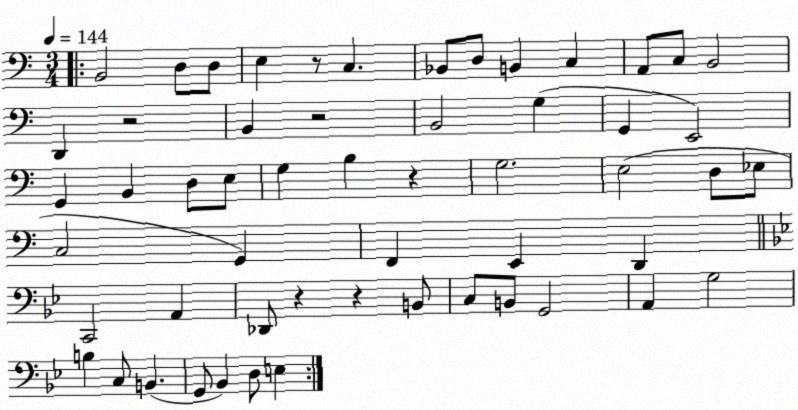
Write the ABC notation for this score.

X:1
T:
M:3/4
L:1/8
Q:1/4=144
K:C clef=bass
|: B,,4 D, D, | E,2 z C,3 | _B,, D, =B,,2 C,2 | A,, C, B,,4 |
D,,2 z4 | B,,2 z4 | B,,4 (G,2 | G,,2 E,,4) |
G,,2 B,,2 D, E, | G,2 B,2 z2 | G,6 | (E,4 D, _E, |
C,4 G,,2) | F,,2 E,,2 D,,2 ||
K:Gm clef=bass
C,,4 A,,2 | _D,, z2 z2 =B,, | C, =B,, G,,4 | A,,2 G,4 |
=B,2 C, (=B,,3 | G,, B,,2) D, =E,2 :|